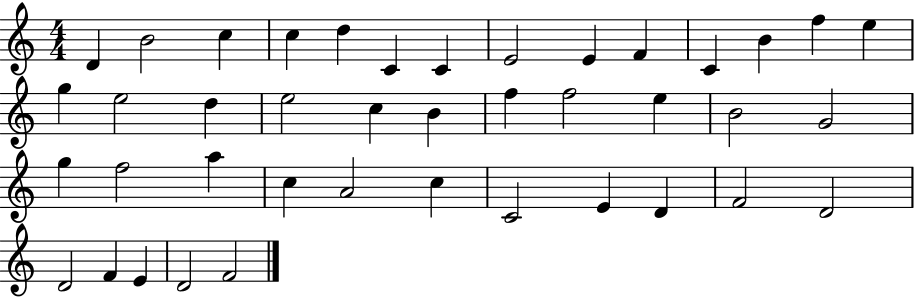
{
  \clef treble
  \numericTimeSignature
  \time 4/4
  \key c \major
  d'4 b'2 c''4 | c''4 d''4 c'4 c'4 | e'2 e'4 f'4 | c'4 b'4 f''4 e''4 | \break g''4 e''2 d''4 | e''2 c''4 b'4 | f''4 f''2 e''4 | b'2 g'2 | \break g''4 f''2 a''4 | c''4 a'2 c''4 | c'2 e'4 d'4 | f'2 d'2 | \break d'2 f'4 e'4 | d'2 f'2 | \bar "|."
}